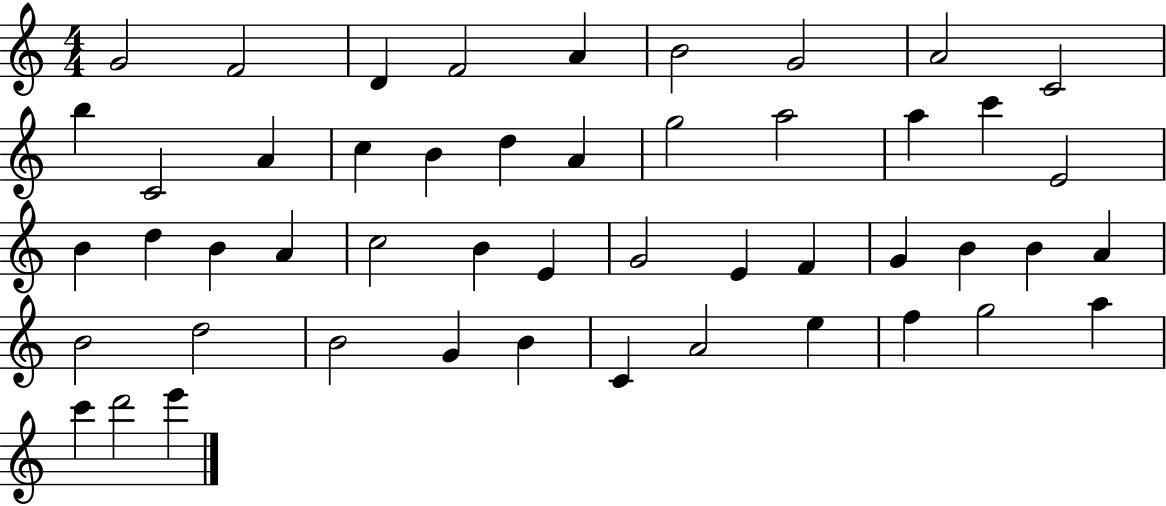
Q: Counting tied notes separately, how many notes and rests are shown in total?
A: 49